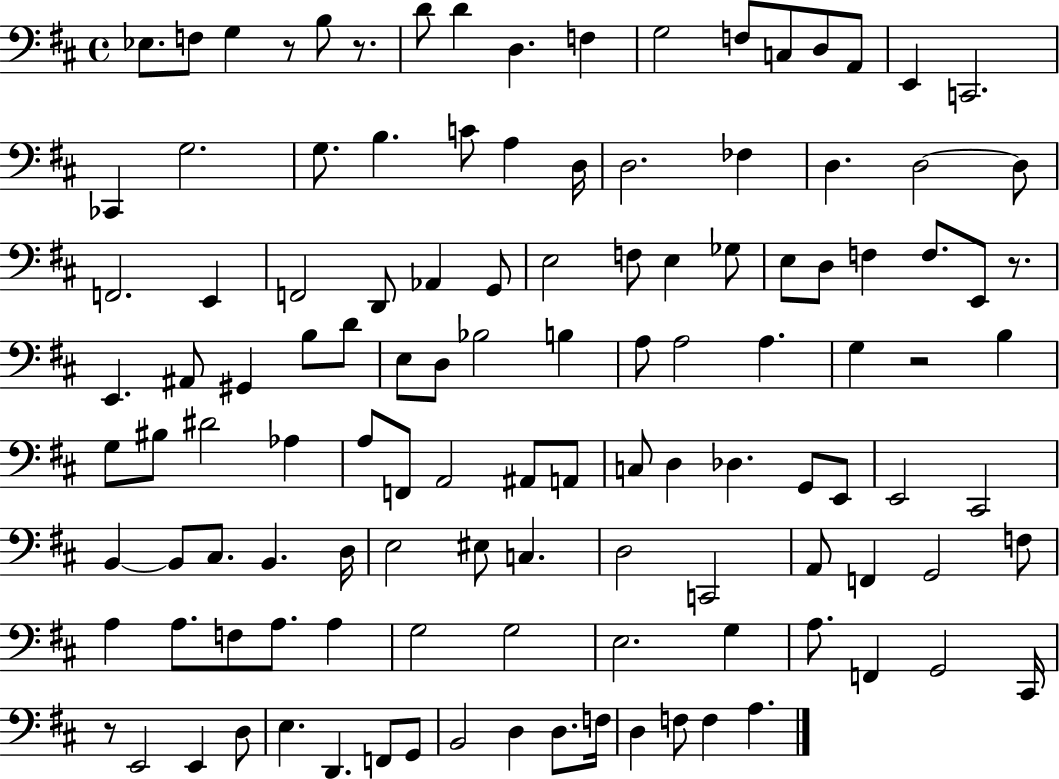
Eb3/e. F3/e G3/q R/e B3/e R/e. D4/e D4/q D3/q. F3/q G3/h F3/e C3/e D3/e A2/e E2/q C2/h. Cb2/q G3/h. G3/e. B3/q. C4/e A3/q D3/s D3/h. Fb3/q D3/q. D3/h D3/e F2/h. E2/q F2/h D2/e Ab2/q G2/e E3/h F3/e E3/q Gb3/e E3/e D3/e F3/q F3/e. E2/e R/e. E2/q. A#2/e G#2/q B3/e D4/e E3/e D3/e Bb3/h B3/q A3/e A3/h A3/q. G3/q R/h B3/q G3/e B#3/e D#4/h Ab3/q A3/e F2/e A2/h A#2/e A2/e C3/e D3/q Db3/q. G2/e E2/e E2/h C#2/h B2/q B2/e C#3/e. B2/q. D3/s E3/h E#3/e C3/q. D3/h C2/h A2/e F2/q G2/h F3/e A3/q A3/e. F3/e A3/e. A3/q G3/h G3/h E3/h. G3/q A3/e. F2/q G2/h C#2/s R/e E2/h E2/q D3/e E3/q. D2/q. F2/e G2/e B2/h D3/q D3/e. F3/s D3/q F3/e F3/q A3/q.